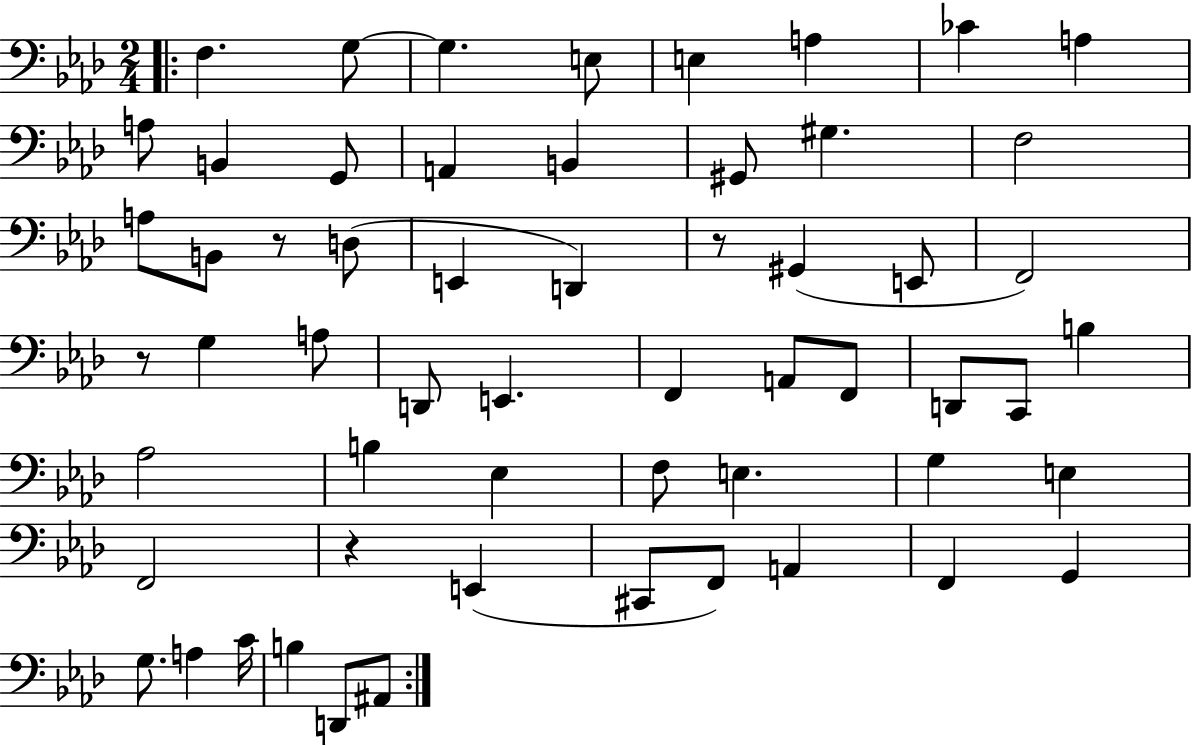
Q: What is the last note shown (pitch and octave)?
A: A#2